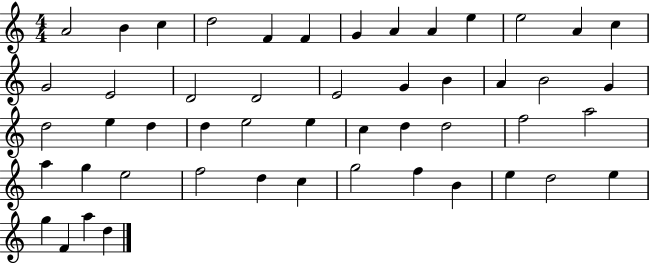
{
  \clef treble
  \numericTimeSignature
  \time 4/4
  \key c \major
  a'2 b'4 c''4 | d''2 f'4 f'4 | g'4 a'4 a'4 e''4 | e''2 a'4 c''4 | \break g'2 e'2 | d'2 d'2 | e'2 g'4 b'4 | a'4 b'2 g'4 | \break d''2 e''4 d''4 | d''4 e''2 e''4 | c''4 d''4 d''2 | f''2 a''2 | \break a''4 g''4 e''2 | f''2 d''4 c''4 | g''2 f''4 b'4 | e''4 d''2 e''4 | \break g''4 f'4 a''4 d''4 | \bar "|."
}